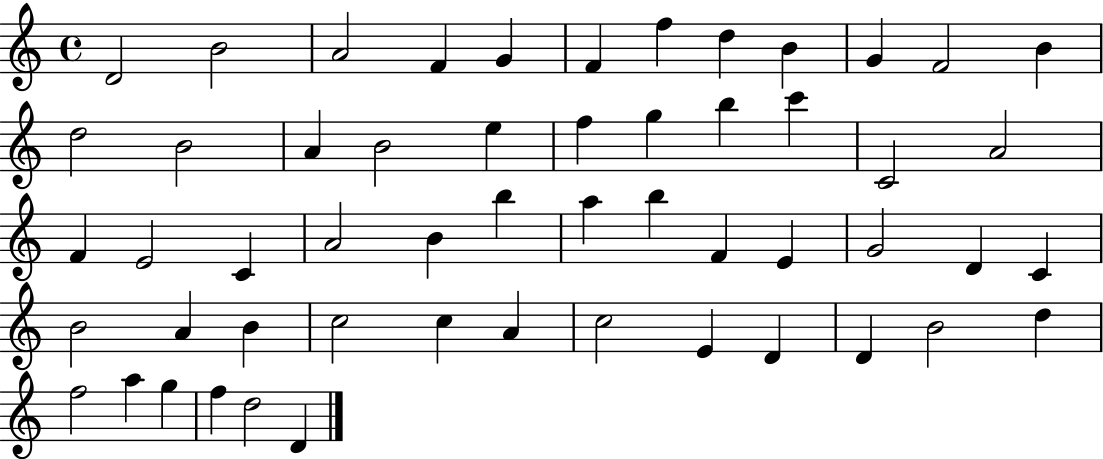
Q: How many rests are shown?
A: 0